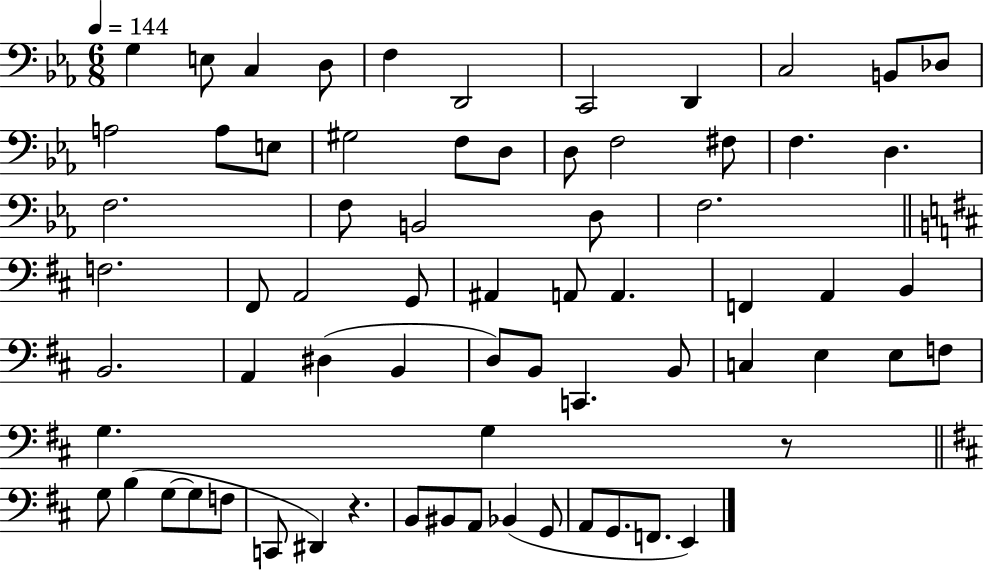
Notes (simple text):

G3/q E3/e C3/q D3/e F3/q D2/h C2/h D2/q C3/h B2/e Db3/e A3/h A3/e E3/e G#3/h F3/e D3/e D3/e F3/h F#3/e F3/q. D3/q. F3/h. F3/e B2/h D3/e F3/h. F3/h. F#2/e A2/h G2/e A#2/q A2/e A2/q. F2/q A2/q B2/q B2/h. A2/q D#3/q B2/q D3/e B2/e C2/q. B2/e C3/q E3/q E3/e F3/e G3/q. G3/q R/e G3/e B3/q G3/e G3/e F3/e C2/e D#2/q R/q. B2/e B#2/e A2/e Bb2/q G2/e A2/e G2/e. F2/e. E2/q